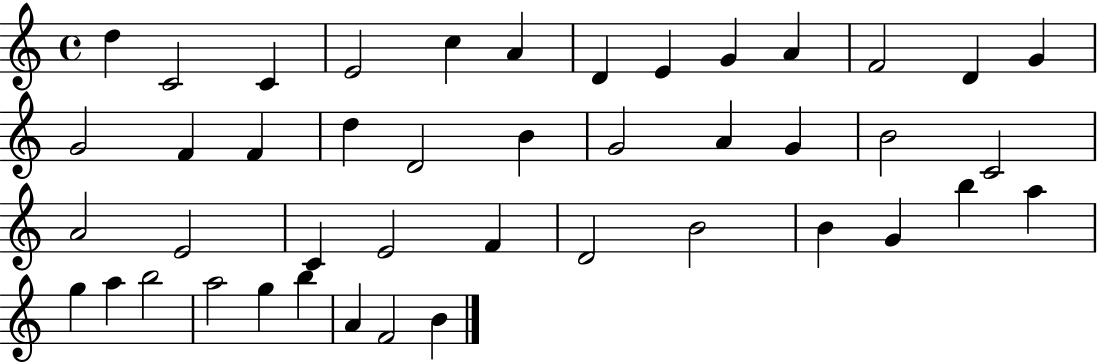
{
  \clef treble
  \time 4/4
  \defaultTimeSignature
  \key c \major
  d''4 c'2 c'4 | e'2 c''4 a'4 | d'4 e'4 g'4 a'4 | f'2 d'4 g'4 | \break g'2 f'4 f'4 | d''4 d'2 b'4 | g'2 a'4 g'4 | b'2 c'2 | \break a'2 e'2 | c'4 e'2 f'4 | d'2 b'2 | b'4 g'4 b''4 a''4 | \break g''4 a''4 b''2 | a''2 g''4 b''4 | a'4 f'2 b'4 | \bar "|."
}